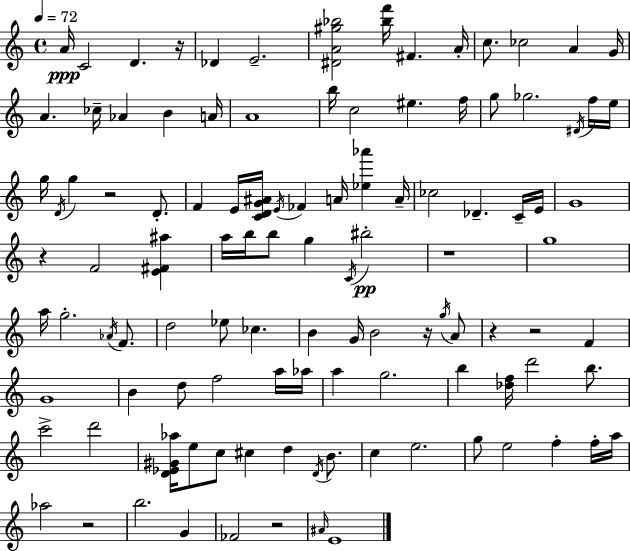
X:1
T:
M:C
L:1/8
Q:1/4=72
K:Am
!ppp!A/2 C4 D3 z/2 | _D2 !tenuto!E6 | [^DA^g_b]4 [_bf']/2 ^F3 .A/2 | c3/2 _c4 A2 G/2 |
A3 !tenuto!_c/2 _A2 B2 =A/2 | A8 | b/2 c4 ^e3 f/2 | g _g6 {/^D/2} f/2 e/2 |
g/2 {/D/2} g2 z4 .D3/2 | F2 E/2 [CDG^A]/2 {/E/2} _F2 =A/2 [_e_a']2 !tenuto!=A/2 | _c4 !tenuto!_D3 !tenuto!=C/2 E/2 | G8 |
z2 F4 [E^F^a]2 | a/2 b/2 b g2 {/C/2} !pp!.^b4 | z8 | g8 |
a/2 .g6 {/_A/2} F3/2 | d4 _e _c3 | B2 G/2 B4 z/2 {/g/2} A | z2 z4 F2 |
G8 | B2 d f4 a/2 _a/2 | a2 g6 | b2 [_df]/2 =d'4 b3/2 |
!accent!c'4 d'4 | [D_E^G_a]/2 =e c ^c2 d2 {/D/2} B3/2 | c2 e6 | g e4 .f2 .f/2 a/2 |
_a4 z4 | b6 G2 | _F4 z4 | {^A/2} E8 |]